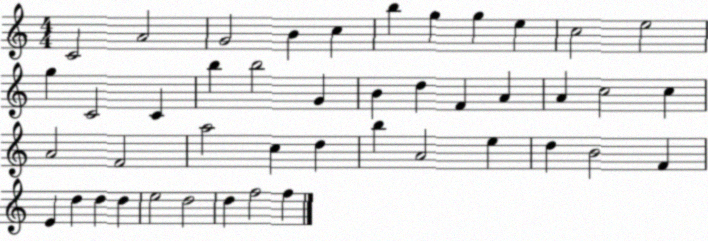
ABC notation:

X:1
T:
M:4/4
L:1/8
K:C
C4 A4 | G4 B2 c2 | b2 g2 g2 e2 | c4 e4 |
g2 C4 C2 | b2 b4 G2 | B2 d2 F2 A2 | A2 c4 c2 |
A4 F4 | a4 c2 d2 | b2 A4 e2 | d2 B4 F2 |
E2 d2 d2 d2 | e4 d4 | d2 f4 f2 |]